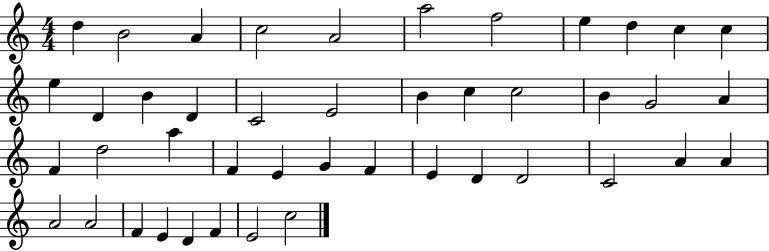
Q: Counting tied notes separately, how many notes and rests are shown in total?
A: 44